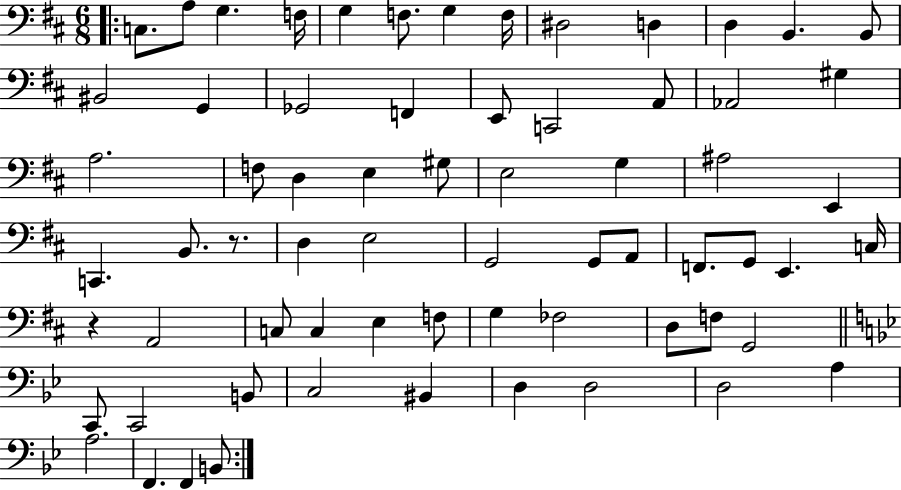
C3/e. A3/e G3/q. F3/s G3/q F3/e. G3/q F3/s D#3/h D3/q D3/q B2/q. B2/e B#2/h G2/q Gb2/h F2/q E2/e C2/h A2/e Ab2/h G#3/q A3/h. F3/e D3/q E3/q G#3/e E3/h G3/q A#3/h E2/q C2/q. B2/e. R/e. D3/q E3/h G2/h G2/e A2/e F2/e. G2/e E2/q. C3/s R/q A2/h C3/e C3/q E3/q F3/e G3/q Fb3/h D3/e F3/e G2/h C2/e C2/h B2/e C3/h B#2/q D3/q D3/h D3/h A3/q A3/h. F2/q. F2/q B2/e